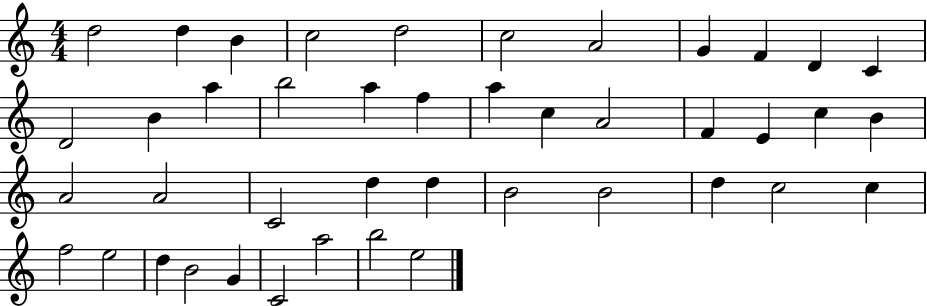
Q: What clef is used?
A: treble